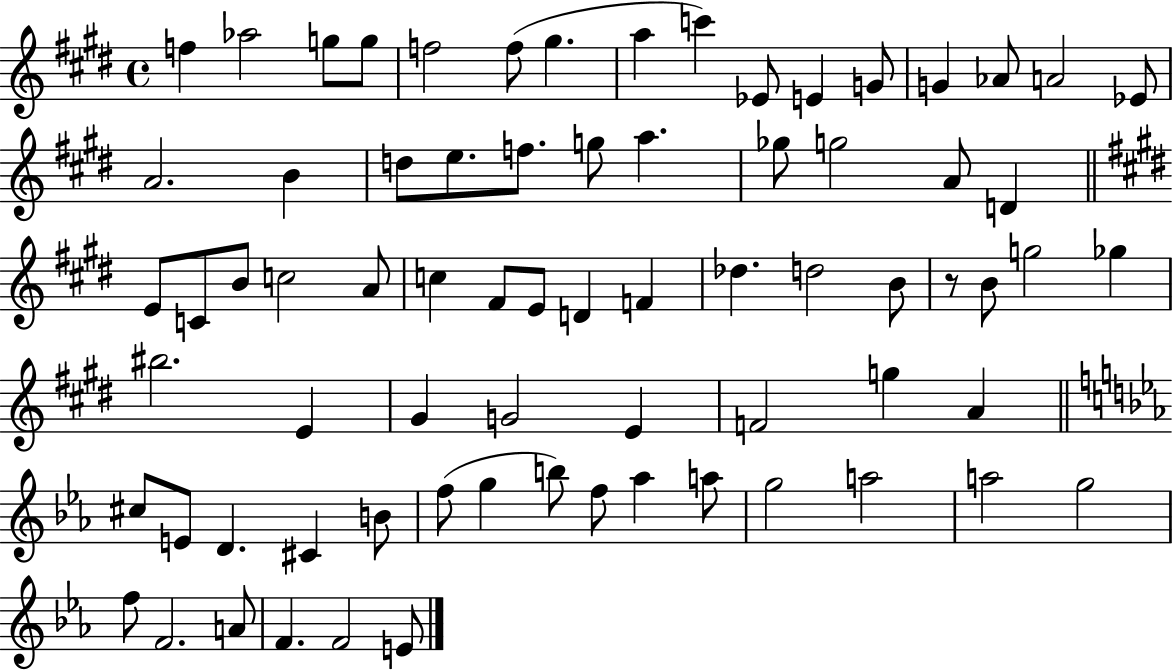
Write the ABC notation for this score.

X:1
T:
M:C
L:1/8
K:E
=f2 _a4 =g =g | =f4 (=f g3 | a2 =c'2) _E =E2 =G | =G2 _A =A4 _E |
A6 B2 | =d e3/2 =f3/2 =g a3 | _g =g4 A =D2 ||
K:E
E =C B =c4 A | =c2 F E =D2 =F2 | _d3 =d4 B | z B =g4 _g2 |
^b6 E2 | G2 =G4 E2 | =F4 =g2 A2 ||
K:Cm
^c =E D3 ^C2 =B | (f g2 =b) f a2 =a | g4 =a4 | =a4 g4 |
f F6 =A | F3 F4 =E |]